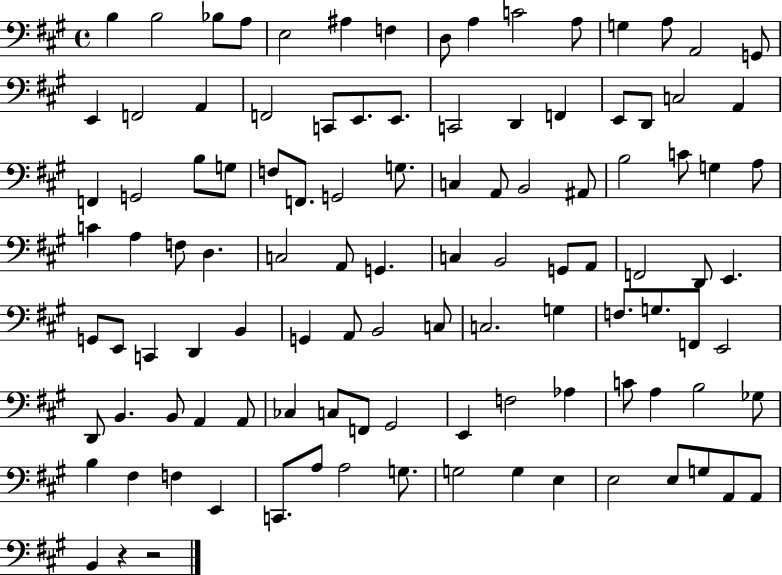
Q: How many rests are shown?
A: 2